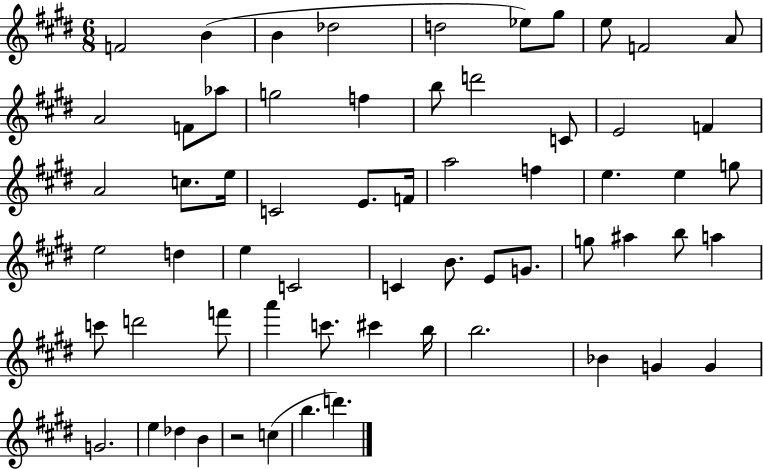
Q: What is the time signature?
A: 6/8